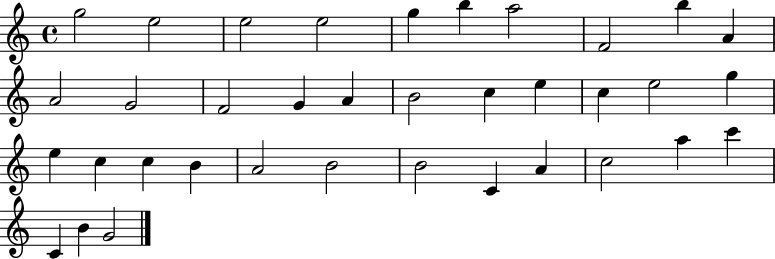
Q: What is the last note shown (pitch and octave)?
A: G4